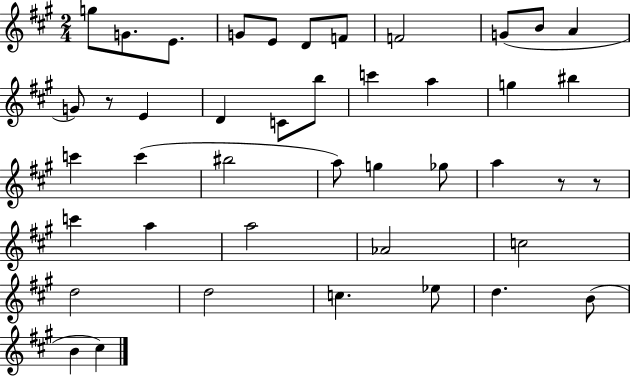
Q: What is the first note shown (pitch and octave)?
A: G5